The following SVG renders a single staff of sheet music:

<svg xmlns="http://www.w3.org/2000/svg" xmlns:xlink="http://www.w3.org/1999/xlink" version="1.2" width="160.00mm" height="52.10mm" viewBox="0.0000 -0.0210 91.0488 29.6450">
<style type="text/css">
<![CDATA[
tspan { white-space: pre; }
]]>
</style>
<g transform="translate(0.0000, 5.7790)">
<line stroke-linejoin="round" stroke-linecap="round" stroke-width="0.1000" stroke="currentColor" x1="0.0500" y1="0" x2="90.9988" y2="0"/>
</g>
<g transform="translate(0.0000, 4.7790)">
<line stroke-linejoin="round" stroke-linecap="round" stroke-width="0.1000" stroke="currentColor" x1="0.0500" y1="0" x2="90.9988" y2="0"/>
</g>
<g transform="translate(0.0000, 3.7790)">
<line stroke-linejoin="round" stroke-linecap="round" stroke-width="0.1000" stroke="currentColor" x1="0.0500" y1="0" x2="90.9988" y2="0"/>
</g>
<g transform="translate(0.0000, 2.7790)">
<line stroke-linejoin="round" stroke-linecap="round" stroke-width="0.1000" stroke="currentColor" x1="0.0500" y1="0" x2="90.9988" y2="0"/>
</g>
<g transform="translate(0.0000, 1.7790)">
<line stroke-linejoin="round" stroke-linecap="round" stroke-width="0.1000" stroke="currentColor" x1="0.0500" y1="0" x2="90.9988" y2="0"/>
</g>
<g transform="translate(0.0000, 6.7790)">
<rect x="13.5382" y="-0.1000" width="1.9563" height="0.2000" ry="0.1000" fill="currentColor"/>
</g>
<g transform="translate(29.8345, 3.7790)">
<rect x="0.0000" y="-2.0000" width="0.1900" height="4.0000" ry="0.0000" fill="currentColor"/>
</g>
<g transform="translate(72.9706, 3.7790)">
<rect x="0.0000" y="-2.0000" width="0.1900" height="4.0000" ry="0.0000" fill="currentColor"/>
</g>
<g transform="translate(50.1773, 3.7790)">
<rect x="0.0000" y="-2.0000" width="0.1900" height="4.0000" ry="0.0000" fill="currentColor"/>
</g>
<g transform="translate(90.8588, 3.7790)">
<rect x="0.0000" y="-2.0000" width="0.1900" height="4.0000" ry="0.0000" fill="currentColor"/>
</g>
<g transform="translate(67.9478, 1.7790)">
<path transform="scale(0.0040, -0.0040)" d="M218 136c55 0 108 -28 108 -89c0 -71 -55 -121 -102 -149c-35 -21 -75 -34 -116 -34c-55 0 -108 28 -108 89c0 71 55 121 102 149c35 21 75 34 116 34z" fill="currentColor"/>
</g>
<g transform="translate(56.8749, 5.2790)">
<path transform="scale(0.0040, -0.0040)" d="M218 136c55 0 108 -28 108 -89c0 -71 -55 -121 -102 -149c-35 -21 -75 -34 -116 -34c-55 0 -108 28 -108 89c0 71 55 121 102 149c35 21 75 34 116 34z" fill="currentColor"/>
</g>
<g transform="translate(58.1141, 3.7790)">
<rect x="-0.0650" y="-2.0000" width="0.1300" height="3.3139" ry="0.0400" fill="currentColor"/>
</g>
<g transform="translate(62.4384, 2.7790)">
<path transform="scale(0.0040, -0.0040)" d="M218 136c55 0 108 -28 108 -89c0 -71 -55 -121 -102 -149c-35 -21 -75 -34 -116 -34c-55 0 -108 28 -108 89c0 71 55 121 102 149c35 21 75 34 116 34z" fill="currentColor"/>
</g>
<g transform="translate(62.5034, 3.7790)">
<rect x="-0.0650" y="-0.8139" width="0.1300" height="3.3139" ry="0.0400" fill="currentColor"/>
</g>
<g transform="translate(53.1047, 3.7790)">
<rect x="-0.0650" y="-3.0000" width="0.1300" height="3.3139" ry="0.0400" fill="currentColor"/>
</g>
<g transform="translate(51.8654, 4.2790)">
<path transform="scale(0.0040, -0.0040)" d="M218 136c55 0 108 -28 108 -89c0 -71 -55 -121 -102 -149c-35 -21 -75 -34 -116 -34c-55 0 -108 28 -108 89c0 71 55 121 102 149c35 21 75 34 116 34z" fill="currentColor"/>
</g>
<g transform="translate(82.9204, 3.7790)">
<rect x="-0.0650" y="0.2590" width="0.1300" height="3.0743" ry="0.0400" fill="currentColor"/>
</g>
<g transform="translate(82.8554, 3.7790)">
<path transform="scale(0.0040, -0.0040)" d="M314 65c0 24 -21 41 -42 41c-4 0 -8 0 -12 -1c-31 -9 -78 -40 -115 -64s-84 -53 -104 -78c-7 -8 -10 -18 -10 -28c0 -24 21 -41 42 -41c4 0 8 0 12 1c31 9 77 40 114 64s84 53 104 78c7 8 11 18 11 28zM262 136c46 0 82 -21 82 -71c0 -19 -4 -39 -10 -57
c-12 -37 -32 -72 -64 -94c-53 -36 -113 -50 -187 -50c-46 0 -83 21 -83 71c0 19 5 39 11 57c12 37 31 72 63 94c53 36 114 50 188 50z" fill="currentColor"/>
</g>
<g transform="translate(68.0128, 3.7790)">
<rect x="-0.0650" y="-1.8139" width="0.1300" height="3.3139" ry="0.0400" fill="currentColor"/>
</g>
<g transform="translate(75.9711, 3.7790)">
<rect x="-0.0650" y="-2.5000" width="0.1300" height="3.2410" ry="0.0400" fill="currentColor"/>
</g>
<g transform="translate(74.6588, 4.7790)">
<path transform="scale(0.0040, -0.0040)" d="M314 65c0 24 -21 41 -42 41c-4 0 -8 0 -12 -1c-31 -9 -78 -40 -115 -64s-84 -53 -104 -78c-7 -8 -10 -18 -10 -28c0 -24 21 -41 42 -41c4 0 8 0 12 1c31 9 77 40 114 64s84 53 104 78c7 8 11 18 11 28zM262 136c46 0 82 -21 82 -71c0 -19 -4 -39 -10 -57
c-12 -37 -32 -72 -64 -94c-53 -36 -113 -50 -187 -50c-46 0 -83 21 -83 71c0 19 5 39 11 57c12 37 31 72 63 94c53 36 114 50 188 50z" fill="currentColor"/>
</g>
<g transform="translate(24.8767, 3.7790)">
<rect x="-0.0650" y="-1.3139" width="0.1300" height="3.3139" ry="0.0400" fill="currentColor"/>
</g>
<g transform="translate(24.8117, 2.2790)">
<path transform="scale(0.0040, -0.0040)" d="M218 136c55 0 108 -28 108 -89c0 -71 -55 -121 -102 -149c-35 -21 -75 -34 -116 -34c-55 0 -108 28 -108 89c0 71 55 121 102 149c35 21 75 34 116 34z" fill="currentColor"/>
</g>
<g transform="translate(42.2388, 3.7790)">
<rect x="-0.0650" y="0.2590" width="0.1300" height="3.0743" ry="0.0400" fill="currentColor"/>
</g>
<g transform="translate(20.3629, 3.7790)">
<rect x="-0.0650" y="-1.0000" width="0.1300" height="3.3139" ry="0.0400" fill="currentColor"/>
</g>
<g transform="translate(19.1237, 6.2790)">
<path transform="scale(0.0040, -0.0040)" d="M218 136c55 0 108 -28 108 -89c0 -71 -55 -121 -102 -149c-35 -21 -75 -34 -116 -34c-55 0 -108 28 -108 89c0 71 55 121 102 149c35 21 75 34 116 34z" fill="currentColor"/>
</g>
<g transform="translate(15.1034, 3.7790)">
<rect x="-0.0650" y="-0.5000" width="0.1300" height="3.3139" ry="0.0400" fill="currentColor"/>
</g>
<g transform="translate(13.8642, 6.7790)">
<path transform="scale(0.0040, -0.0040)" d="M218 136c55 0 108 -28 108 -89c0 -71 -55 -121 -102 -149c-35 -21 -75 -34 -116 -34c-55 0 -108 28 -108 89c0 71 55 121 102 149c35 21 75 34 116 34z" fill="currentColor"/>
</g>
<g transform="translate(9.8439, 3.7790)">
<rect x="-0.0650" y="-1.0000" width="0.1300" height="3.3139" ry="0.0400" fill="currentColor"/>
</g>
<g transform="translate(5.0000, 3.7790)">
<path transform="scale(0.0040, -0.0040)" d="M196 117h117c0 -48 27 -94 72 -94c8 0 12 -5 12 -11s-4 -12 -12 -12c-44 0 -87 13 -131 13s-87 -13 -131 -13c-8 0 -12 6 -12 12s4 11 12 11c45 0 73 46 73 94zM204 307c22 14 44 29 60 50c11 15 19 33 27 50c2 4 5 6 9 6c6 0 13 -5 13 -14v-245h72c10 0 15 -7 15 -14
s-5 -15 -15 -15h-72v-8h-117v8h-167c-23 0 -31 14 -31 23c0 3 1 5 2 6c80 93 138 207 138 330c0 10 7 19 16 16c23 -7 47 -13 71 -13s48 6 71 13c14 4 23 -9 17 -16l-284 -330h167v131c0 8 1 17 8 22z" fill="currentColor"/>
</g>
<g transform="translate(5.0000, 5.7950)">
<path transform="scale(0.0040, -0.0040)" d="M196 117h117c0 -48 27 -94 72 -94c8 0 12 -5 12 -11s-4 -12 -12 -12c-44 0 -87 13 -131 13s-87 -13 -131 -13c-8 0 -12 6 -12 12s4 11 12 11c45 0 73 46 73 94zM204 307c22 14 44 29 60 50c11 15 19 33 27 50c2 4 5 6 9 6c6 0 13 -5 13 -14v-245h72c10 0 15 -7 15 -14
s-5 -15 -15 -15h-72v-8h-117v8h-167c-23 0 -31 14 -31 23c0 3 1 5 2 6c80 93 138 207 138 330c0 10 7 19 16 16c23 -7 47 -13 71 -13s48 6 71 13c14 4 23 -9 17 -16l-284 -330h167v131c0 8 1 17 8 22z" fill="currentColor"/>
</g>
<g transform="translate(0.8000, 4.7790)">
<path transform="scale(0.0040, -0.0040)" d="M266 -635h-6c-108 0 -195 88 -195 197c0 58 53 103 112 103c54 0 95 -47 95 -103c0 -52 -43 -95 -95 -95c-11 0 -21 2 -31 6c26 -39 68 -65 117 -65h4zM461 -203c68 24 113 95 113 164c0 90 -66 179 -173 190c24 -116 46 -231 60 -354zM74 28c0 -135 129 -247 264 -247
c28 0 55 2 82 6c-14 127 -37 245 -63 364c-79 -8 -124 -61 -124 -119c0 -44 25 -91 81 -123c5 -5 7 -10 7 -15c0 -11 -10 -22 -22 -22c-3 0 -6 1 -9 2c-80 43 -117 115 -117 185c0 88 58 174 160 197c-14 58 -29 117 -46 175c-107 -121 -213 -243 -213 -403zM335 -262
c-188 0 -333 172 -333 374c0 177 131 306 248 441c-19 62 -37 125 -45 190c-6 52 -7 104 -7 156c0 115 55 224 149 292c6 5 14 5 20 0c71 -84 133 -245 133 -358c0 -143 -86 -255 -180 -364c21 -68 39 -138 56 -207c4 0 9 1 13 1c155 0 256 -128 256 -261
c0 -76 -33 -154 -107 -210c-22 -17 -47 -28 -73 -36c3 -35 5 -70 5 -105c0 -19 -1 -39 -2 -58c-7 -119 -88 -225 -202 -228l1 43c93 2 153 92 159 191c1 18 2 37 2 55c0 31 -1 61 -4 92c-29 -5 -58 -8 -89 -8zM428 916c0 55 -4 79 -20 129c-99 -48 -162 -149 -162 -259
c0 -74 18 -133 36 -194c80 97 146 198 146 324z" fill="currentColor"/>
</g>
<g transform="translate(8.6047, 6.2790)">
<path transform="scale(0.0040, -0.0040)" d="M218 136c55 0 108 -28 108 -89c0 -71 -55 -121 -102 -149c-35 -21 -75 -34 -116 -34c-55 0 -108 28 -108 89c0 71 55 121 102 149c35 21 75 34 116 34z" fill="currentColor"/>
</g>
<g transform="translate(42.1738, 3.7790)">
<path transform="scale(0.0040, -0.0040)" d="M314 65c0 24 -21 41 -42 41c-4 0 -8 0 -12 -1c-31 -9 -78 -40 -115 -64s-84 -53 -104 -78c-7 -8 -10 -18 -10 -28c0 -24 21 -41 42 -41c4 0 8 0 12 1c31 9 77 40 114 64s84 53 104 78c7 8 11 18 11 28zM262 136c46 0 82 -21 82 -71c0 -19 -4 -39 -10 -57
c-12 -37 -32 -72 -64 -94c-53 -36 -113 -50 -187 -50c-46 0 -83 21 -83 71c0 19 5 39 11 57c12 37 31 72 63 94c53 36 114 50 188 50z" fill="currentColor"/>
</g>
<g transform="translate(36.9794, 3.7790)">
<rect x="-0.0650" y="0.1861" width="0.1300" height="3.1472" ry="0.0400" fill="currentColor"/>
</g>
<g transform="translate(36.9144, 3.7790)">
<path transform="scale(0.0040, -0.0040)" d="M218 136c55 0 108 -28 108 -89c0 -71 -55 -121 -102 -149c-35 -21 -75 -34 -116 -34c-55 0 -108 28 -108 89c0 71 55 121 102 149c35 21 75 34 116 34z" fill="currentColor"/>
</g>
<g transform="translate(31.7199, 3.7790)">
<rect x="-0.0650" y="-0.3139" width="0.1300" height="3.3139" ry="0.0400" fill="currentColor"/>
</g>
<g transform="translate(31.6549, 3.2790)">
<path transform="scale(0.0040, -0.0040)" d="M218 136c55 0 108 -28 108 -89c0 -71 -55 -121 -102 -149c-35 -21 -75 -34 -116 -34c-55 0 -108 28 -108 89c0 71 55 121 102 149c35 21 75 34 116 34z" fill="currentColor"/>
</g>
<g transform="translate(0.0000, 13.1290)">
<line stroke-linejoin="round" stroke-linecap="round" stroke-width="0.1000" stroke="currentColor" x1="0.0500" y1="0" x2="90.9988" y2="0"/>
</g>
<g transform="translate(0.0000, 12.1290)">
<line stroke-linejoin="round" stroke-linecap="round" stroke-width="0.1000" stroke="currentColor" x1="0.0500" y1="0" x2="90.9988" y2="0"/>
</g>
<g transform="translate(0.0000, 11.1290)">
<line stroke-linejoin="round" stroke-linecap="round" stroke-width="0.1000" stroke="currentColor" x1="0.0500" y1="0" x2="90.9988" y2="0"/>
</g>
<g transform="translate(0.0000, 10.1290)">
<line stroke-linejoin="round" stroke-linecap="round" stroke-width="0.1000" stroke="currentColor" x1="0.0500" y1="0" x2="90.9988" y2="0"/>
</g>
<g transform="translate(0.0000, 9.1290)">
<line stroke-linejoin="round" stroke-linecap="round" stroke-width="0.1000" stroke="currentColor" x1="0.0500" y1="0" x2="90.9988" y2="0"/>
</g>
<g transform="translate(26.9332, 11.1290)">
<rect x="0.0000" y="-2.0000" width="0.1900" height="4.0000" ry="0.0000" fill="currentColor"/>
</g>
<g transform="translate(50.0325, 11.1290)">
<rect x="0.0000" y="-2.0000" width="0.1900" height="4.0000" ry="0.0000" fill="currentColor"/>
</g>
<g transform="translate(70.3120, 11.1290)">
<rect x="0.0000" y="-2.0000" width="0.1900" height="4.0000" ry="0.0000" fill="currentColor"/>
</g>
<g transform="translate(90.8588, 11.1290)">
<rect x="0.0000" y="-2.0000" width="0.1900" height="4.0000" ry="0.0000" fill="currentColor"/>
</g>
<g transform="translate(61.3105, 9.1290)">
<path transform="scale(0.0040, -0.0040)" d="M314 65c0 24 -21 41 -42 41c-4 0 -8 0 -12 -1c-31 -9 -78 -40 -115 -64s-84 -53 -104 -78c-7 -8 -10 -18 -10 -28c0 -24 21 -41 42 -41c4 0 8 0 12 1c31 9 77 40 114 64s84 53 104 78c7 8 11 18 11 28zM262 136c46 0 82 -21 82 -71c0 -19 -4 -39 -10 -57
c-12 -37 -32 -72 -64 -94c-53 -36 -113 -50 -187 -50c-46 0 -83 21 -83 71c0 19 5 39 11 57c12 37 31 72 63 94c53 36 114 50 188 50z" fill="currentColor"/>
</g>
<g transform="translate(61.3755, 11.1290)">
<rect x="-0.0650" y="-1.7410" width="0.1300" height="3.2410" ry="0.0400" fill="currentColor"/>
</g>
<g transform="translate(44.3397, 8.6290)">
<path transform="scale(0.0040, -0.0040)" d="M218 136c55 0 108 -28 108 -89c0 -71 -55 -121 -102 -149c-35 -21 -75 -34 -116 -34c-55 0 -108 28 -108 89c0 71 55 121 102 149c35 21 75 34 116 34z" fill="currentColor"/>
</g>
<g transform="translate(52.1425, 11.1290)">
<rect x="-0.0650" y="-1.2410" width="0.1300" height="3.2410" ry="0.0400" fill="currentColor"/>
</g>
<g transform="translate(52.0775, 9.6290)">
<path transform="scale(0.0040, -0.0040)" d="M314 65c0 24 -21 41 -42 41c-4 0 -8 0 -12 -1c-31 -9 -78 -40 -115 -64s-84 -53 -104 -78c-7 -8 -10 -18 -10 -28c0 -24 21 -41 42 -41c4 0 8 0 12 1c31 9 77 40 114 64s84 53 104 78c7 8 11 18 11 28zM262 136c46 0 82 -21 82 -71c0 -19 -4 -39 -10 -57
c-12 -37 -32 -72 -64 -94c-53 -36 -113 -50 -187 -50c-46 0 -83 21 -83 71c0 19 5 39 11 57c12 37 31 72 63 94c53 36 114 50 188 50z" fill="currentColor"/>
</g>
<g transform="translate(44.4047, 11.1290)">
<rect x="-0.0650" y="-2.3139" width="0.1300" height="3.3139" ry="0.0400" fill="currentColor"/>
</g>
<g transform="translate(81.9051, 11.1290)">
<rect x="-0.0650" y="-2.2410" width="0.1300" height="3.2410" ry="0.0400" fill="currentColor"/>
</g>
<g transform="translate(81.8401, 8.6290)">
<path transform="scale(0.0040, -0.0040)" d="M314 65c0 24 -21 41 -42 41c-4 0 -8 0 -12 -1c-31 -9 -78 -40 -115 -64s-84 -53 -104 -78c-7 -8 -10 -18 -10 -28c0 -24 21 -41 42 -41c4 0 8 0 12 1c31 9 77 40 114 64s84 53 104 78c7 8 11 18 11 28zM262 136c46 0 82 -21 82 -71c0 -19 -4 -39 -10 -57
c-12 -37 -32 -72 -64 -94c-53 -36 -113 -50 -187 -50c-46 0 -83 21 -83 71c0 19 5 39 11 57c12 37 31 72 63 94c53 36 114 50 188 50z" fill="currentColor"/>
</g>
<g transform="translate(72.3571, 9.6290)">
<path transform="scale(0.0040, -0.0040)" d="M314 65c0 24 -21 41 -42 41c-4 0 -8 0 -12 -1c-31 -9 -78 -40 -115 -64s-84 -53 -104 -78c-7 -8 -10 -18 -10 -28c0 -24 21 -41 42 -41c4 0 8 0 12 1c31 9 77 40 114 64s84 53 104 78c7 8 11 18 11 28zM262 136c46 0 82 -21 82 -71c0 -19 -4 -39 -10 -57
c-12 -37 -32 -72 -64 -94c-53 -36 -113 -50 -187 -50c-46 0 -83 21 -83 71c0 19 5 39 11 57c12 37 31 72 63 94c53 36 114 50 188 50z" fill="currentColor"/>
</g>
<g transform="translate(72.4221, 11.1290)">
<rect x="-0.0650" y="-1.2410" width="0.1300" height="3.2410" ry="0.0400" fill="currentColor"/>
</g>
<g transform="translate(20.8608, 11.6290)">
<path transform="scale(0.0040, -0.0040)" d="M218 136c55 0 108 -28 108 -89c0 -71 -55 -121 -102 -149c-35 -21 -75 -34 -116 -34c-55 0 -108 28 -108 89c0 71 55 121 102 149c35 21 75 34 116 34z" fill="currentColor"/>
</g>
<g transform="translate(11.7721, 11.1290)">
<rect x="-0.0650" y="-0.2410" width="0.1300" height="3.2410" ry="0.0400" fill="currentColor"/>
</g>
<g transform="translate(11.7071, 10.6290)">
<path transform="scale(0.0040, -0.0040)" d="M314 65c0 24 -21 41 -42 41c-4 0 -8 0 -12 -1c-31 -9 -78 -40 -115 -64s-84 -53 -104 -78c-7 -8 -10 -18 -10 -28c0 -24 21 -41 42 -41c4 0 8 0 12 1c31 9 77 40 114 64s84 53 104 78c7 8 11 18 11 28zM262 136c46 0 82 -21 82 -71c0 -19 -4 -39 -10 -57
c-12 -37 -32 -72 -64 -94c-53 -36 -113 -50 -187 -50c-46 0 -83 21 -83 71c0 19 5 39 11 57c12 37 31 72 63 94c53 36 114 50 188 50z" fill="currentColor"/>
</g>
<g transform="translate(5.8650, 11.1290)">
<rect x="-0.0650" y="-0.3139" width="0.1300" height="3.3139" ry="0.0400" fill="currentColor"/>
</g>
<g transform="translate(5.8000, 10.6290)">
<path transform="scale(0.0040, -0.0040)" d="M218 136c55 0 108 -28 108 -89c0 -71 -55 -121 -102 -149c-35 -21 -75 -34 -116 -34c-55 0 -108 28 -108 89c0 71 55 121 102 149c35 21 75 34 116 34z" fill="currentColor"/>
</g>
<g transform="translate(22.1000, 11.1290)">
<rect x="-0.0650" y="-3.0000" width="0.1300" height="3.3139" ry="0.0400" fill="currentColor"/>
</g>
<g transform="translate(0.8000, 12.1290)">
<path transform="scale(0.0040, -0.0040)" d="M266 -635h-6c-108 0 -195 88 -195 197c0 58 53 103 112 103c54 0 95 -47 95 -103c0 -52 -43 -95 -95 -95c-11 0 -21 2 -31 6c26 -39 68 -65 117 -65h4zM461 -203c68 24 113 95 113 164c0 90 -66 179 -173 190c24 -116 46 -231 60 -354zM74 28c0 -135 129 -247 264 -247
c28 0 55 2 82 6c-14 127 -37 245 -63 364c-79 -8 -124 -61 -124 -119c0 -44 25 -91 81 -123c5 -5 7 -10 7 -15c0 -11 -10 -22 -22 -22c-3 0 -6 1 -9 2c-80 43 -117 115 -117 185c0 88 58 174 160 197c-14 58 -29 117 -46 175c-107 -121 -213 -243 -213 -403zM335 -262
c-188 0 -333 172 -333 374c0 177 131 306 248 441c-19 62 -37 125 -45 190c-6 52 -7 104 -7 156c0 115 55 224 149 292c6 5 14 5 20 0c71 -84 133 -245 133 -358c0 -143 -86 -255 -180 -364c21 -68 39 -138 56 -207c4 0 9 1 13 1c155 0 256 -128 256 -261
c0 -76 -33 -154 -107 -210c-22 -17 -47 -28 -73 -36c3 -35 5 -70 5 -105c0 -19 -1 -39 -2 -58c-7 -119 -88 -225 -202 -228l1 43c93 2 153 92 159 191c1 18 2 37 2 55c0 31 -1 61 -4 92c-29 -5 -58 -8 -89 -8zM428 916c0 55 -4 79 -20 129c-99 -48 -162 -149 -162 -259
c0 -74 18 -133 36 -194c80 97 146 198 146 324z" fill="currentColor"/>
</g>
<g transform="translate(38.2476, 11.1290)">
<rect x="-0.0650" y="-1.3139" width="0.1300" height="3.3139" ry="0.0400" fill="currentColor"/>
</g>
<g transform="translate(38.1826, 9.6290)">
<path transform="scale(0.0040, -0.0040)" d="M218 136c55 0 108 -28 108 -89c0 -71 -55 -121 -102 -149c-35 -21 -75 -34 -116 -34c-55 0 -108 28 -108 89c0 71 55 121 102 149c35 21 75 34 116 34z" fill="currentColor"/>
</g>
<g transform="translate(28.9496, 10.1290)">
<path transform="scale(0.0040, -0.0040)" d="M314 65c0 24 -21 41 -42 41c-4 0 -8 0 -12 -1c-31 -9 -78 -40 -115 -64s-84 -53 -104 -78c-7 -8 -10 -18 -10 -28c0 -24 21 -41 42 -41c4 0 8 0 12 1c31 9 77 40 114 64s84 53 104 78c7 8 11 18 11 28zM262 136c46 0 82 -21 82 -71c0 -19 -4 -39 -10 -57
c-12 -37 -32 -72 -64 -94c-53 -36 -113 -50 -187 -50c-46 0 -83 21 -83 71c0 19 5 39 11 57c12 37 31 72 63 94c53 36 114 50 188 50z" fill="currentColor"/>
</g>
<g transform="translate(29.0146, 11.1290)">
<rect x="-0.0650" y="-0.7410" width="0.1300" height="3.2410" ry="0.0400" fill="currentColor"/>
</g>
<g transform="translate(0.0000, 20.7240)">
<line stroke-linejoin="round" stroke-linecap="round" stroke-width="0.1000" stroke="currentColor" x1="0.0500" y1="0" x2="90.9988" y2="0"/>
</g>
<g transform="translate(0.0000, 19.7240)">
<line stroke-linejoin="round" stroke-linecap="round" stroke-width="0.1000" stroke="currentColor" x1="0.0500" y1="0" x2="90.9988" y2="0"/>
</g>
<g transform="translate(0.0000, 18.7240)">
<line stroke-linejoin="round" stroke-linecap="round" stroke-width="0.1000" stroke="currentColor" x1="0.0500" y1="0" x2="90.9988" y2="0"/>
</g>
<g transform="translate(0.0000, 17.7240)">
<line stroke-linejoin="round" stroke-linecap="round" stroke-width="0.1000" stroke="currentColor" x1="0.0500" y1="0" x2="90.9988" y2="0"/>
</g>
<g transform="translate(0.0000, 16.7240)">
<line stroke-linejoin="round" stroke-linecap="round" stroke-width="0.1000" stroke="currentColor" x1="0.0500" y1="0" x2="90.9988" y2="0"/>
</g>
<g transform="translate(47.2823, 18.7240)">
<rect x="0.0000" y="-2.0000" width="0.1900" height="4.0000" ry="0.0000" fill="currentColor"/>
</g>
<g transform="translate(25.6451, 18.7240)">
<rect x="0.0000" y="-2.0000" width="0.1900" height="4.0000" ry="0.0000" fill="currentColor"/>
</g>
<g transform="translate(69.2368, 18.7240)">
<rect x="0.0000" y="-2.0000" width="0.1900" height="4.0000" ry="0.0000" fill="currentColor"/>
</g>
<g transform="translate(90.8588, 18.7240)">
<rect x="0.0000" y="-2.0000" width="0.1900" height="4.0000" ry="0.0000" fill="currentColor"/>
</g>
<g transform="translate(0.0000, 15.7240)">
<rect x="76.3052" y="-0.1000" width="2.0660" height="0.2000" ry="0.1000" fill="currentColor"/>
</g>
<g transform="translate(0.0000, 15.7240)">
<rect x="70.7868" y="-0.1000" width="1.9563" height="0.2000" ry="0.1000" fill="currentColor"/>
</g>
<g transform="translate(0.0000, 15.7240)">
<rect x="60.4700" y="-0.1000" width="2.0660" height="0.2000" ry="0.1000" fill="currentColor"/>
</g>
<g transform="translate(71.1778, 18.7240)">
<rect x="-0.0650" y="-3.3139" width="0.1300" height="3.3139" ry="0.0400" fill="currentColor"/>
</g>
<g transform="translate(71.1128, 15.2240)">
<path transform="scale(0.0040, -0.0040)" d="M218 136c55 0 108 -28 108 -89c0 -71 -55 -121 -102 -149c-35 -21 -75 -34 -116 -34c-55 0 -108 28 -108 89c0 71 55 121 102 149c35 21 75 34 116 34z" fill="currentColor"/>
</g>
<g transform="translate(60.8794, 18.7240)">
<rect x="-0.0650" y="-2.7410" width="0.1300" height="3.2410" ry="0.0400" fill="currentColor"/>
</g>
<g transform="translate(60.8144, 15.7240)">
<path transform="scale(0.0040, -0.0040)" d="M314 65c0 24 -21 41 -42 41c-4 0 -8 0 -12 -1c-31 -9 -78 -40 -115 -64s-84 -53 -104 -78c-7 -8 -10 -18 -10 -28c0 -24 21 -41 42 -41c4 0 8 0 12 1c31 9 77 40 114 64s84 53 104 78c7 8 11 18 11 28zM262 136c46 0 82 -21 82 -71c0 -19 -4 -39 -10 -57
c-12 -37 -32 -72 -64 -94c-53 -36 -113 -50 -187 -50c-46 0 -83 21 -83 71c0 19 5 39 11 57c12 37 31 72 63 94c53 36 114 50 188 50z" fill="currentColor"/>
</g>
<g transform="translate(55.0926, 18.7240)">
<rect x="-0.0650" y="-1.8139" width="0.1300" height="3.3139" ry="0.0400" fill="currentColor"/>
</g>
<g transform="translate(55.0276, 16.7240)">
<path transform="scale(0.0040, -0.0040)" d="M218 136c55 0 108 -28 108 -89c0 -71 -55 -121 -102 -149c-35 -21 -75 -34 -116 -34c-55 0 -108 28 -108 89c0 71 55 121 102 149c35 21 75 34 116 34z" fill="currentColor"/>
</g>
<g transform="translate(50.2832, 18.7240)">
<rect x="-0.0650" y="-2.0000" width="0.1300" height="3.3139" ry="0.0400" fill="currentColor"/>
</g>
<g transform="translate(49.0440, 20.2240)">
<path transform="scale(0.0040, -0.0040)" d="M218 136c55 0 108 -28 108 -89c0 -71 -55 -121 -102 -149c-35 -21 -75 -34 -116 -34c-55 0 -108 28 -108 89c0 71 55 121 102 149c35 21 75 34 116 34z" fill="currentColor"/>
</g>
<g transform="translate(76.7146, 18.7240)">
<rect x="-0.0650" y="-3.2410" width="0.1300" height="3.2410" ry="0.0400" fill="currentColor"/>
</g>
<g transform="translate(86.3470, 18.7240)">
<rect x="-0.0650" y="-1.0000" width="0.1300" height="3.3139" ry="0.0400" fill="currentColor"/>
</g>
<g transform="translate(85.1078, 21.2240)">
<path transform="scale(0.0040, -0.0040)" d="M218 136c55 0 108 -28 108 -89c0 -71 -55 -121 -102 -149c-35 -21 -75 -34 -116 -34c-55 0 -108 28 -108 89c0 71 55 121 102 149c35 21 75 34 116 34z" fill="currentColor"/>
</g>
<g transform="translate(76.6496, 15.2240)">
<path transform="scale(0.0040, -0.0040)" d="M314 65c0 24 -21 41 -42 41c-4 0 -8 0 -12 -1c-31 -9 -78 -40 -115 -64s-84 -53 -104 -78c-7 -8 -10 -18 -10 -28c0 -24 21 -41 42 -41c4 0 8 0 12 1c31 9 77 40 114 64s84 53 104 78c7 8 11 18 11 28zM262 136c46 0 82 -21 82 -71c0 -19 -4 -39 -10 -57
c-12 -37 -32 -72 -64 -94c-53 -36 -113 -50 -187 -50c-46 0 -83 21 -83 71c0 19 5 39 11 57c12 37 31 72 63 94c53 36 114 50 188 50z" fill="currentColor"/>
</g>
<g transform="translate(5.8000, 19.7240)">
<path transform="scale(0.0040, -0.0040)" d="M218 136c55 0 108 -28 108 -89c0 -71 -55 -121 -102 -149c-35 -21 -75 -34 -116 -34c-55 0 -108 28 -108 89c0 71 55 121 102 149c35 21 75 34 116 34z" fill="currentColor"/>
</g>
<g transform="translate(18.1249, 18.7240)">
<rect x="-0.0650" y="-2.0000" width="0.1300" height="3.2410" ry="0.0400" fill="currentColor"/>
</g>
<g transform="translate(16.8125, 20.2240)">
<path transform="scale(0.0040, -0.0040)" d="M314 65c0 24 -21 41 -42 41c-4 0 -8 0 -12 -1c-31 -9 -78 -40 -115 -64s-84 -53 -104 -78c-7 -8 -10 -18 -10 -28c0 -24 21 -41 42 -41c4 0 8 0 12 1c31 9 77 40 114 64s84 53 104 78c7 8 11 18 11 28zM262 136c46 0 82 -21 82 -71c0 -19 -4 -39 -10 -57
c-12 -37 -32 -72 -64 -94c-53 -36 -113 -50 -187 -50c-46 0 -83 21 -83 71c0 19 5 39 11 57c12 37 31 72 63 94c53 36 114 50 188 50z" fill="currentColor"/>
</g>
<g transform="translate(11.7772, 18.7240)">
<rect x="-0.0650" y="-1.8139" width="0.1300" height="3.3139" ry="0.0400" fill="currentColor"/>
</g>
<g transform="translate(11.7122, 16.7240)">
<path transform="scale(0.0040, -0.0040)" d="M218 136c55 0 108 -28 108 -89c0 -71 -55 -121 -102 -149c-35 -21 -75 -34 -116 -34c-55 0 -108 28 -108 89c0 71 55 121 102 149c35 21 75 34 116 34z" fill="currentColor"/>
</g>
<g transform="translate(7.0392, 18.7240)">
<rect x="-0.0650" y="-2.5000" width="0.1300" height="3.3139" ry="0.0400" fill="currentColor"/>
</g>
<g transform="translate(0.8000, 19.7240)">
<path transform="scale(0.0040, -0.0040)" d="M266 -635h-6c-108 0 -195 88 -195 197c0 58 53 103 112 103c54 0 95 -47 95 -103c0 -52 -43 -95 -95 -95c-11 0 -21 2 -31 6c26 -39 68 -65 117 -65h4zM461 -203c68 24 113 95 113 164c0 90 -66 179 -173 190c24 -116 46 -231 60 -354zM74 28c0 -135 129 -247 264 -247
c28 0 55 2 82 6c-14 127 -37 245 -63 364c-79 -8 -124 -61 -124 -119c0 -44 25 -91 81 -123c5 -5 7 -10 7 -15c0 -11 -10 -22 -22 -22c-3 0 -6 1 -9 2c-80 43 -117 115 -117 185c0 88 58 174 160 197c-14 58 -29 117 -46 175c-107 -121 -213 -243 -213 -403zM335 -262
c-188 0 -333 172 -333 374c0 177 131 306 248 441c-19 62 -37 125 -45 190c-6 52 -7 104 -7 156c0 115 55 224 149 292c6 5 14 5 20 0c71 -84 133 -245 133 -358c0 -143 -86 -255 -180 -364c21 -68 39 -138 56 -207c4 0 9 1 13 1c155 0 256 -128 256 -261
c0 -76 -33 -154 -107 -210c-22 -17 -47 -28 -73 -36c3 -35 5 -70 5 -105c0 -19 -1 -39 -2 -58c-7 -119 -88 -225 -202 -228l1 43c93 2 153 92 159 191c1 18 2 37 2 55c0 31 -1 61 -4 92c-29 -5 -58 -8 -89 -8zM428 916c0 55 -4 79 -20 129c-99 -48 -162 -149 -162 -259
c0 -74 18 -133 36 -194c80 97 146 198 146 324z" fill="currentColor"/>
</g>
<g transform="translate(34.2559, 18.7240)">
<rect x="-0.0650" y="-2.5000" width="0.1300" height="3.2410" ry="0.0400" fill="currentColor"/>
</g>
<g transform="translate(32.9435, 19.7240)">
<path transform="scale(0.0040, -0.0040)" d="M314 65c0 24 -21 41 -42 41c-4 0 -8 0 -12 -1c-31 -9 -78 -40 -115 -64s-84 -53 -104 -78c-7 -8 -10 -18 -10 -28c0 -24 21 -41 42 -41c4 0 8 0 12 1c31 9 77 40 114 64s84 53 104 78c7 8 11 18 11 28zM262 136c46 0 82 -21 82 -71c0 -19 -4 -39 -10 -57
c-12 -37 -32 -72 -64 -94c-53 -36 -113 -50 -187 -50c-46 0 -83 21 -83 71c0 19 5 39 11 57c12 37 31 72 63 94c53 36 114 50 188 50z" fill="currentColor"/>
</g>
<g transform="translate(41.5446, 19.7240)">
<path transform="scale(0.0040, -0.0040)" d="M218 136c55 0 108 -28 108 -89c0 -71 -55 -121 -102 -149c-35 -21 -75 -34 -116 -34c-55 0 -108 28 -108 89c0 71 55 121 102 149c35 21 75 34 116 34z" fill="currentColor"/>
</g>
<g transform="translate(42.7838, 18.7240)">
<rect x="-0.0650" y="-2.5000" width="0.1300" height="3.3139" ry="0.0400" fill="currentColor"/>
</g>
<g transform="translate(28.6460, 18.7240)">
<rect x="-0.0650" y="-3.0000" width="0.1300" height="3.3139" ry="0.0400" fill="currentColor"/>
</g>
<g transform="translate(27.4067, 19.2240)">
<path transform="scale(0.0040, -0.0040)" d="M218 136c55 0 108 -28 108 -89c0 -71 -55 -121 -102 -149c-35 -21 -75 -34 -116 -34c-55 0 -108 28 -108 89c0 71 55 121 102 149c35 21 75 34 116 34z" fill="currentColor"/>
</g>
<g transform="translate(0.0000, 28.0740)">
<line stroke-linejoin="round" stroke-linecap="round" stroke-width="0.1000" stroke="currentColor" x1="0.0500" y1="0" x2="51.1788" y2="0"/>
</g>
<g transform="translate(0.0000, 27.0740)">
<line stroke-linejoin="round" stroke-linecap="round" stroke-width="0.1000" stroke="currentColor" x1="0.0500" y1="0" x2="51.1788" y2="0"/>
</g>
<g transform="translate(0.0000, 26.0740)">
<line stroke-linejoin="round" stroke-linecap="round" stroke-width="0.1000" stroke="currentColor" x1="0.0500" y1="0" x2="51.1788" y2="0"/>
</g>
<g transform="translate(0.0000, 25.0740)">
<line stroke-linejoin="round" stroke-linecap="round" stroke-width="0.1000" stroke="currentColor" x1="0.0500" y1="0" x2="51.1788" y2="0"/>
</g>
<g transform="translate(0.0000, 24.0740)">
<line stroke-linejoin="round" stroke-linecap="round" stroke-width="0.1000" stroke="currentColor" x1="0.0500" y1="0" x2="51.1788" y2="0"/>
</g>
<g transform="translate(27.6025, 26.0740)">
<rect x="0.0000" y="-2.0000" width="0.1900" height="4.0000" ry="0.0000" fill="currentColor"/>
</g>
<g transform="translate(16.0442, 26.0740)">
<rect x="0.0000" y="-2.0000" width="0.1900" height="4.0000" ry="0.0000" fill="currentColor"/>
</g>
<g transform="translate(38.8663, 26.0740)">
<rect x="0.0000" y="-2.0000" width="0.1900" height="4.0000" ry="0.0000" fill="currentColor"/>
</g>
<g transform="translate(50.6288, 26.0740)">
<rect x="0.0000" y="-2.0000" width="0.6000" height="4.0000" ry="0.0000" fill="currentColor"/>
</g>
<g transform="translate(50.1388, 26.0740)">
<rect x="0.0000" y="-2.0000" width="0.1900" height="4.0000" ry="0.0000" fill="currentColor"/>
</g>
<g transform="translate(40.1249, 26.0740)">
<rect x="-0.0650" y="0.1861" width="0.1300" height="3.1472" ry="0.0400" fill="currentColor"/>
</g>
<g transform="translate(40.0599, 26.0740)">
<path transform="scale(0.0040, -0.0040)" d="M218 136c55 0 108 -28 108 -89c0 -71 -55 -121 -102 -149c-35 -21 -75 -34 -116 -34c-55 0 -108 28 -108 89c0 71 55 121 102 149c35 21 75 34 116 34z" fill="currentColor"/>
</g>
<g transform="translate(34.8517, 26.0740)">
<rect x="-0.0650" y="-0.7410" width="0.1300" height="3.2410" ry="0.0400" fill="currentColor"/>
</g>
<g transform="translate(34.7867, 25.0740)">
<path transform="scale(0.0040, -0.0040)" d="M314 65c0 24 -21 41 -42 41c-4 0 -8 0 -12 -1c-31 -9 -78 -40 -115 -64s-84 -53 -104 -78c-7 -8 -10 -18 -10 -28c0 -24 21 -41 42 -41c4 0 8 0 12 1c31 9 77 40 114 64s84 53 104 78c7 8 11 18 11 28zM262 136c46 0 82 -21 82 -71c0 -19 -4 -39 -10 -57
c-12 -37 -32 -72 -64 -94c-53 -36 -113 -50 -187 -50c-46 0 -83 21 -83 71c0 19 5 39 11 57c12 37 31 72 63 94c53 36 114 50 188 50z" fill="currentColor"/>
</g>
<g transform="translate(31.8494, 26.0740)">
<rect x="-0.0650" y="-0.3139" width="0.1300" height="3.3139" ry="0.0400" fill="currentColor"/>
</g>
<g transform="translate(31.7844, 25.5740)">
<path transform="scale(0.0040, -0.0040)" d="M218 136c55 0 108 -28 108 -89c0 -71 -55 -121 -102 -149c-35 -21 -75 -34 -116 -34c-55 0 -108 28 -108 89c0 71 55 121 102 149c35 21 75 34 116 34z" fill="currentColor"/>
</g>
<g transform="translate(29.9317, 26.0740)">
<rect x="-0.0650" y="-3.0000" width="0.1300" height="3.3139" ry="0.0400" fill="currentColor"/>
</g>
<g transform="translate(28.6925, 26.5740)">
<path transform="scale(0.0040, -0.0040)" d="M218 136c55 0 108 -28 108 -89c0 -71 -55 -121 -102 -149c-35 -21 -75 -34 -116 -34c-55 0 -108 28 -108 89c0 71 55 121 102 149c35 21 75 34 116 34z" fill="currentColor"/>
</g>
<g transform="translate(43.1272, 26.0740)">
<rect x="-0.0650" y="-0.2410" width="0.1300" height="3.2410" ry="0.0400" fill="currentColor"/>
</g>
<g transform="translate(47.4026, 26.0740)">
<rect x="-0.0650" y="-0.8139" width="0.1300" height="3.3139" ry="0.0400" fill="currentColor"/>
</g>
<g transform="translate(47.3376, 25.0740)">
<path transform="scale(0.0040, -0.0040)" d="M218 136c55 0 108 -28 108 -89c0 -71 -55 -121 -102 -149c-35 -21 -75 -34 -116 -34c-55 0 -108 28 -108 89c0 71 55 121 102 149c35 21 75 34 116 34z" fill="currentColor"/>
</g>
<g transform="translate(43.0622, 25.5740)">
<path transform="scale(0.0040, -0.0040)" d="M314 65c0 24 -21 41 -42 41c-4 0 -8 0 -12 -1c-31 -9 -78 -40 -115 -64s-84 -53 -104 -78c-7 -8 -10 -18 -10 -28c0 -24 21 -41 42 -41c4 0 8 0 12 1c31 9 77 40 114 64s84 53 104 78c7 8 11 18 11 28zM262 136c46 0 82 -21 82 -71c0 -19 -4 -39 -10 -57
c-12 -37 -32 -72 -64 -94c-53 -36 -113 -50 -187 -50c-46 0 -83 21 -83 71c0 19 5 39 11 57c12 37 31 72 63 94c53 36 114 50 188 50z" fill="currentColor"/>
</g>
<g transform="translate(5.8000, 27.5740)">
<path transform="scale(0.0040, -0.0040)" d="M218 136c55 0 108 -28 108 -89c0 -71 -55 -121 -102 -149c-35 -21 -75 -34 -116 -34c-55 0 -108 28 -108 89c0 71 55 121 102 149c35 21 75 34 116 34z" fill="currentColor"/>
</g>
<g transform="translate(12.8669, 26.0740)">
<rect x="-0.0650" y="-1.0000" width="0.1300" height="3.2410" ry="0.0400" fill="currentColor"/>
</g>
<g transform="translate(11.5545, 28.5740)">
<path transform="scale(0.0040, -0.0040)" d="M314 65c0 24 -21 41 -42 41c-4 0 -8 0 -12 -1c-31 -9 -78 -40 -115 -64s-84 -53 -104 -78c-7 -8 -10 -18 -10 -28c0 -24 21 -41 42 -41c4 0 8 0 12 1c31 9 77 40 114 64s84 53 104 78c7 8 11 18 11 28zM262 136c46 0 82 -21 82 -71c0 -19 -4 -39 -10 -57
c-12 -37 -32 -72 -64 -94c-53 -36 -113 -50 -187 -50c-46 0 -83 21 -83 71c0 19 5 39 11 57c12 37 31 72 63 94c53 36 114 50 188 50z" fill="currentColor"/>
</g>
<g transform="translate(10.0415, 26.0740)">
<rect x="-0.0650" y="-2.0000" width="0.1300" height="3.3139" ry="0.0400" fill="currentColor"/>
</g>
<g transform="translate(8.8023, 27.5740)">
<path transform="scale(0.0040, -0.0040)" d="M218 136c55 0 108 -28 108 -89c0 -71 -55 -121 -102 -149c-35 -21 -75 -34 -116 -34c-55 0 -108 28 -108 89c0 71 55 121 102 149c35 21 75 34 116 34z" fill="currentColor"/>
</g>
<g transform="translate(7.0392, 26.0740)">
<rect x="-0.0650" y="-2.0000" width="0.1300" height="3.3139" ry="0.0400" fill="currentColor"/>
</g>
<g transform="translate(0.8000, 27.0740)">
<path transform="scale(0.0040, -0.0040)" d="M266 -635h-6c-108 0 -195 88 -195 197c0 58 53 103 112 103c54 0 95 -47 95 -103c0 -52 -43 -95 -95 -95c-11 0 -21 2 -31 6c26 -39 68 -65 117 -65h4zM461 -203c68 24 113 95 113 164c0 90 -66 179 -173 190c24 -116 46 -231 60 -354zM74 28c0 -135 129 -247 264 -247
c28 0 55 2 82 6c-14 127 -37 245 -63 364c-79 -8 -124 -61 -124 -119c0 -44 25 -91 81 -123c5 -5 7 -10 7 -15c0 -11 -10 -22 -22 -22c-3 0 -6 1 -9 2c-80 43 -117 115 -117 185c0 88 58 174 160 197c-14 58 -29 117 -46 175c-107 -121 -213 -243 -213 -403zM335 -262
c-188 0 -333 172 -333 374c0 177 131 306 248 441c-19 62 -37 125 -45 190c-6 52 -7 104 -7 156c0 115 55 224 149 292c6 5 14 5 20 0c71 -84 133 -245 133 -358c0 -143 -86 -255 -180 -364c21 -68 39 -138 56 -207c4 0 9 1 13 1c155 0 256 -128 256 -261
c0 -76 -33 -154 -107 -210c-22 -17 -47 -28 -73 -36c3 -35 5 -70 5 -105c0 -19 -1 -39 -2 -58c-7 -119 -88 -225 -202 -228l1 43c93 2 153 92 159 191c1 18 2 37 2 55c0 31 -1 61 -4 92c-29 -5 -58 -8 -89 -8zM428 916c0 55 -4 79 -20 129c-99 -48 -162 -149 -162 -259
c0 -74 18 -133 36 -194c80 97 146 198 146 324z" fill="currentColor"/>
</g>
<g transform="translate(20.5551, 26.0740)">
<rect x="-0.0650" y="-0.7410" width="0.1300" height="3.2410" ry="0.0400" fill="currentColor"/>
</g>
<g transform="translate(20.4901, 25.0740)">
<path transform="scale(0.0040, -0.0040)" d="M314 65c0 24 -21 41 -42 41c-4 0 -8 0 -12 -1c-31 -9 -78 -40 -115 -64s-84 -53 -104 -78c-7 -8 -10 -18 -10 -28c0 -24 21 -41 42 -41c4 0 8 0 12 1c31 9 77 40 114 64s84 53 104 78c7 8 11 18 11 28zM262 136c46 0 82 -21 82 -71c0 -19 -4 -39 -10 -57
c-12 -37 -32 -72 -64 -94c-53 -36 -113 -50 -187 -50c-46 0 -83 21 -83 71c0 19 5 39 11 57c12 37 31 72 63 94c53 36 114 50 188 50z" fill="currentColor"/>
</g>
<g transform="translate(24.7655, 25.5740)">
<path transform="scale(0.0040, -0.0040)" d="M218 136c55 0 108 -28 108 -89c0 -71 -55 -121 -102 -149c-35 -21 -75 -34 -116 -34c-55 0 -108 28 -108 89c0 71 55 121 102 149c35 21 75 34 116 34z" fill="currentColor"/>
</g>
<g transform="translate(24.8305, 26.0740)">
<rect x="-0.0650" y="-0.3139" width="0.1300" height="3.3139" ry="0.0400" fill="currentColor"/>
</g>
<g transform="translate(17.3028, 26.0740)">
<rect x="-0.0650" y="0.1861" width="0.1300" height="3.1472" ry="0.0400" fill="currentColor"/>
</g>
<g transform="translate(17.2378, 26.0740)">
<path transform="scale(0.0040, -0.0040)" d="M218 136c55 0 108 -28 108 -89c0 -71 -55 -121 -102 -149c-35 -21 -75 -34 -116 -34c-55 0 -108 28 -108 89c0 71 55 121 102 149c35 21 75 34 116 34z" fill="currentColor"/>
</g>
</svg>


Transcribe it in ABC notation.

X:1
T:
M:4/4
L:1/8
K:C
D2 C2 D2 e2 | c2 B2 B4 | A2 F2 d2 f2 | G4 B4 |
c2 c4 A2 | d4 e2 g2 | e4 f4 | e4 g4 |
G2 f2 F4 | A2 G4 G2 | F2 f2 a4 | b2 b4 D2 |
F2 F2 D4 | B2 d4 c2 | A2 c2 d4 | B2 c4 d2 |]